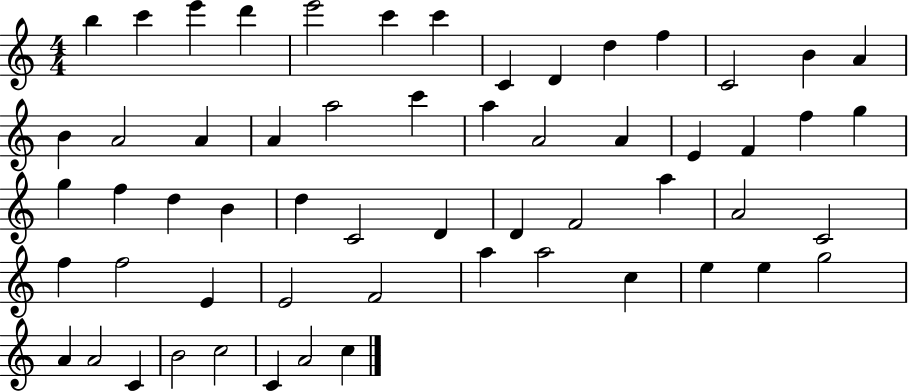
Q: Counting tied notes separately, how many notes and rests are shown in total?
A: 58